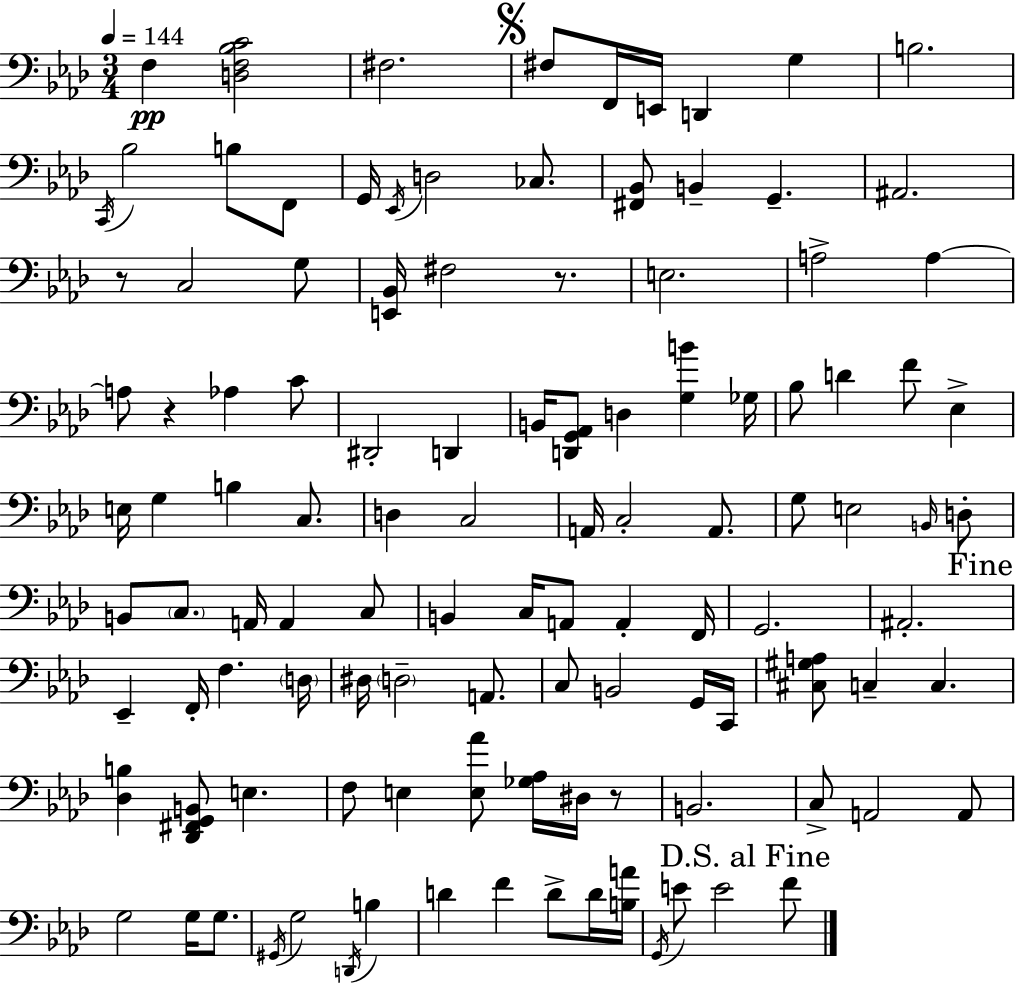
{
  \clef bass
  \numericTimeSignature
  \time 3/4
  \key aes \major
  \tempo 4 = 144
  f4\pp <d f bes c'>2 | fis2. | \mark \markup { \musicglyph "scripts.segno" } fis8 f,16 e,16 d,4 g4 | b2. | \break \acciaccatura { c,16 } bes2 b8 f,8 | g,16 \acciaccatura { ees,16 } d2 ces8. | <fis, bes,>8 b,4-- g,4.-- | ais,2. | \break r8 c2 g8 | <e, bes,>16 fis2 r8. | e2. | a2-> a4~ | \break a8 r4 aes4 c'8 | dis,2-. d,4 | b,16 <d, g, aes,>8 d4 <g b'>4 ges16 | bes8 d'4 f'8 ees4-> | \break e16 g4 b4 c8. | d4 c2 | a,16 c2-. a,8. | g8 e2 \grace { b,16 } d8-. | \break b,8 \parenthesize c8. a,16 a,4 c8 | b,4 c16 a,8 a,4-. f,16 | g,2. | ais,2.-. | \break \once \override Score.RehearsalMark.break-visibility = #begin-of-line-invisible \once \override Score.RehearsalMark.self-alignment-X = #RIGHT \mark "Fine" ees,4-- f,16-. f4. \parenthesize d16 | dis16 \parenthesize d2-- a,8. | c8 b,2 g,16 c,16 | <cis gis a>8 c4-- c4. | \break <des b>4 <des, fis, g, b,>8 e4. | f8 e4 <e aes'>8 <ges aes>16 dis16 r8 | b,2. | c8-> a,2 a,8 | \break g2 g16 g8. | \acciaccatura { gis,16 } g2 \acciaccatura { d,16 } b4 | d'4 f'4 d'8-> d'16 <b a'>16 | \acciaccatura { g,16 } e'8 e'2 f'8 | \break \once \override Score.RehearsalMark.break-visibility = #begin-of-line-invisible \once \override Score.RehearsalMark.self-alignment-X = #RIGHT \mark "D.S. al Fine" \bar "|."
}